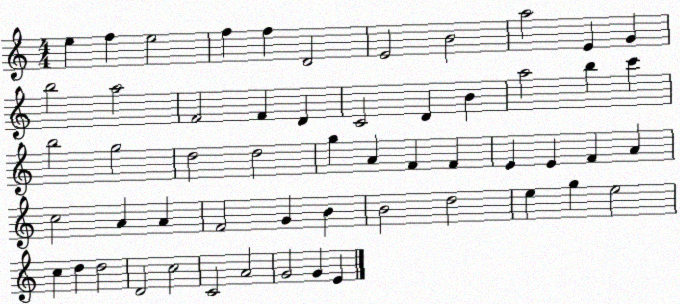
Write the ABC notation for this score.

X:1
T:
M:4/4
L:1/8
K:C
e2 f2 e4 | f2 f2 D4 | E4 B4 | a4 E2 G2 |
b4 a4 | F4 F2 D2 | C4 D2 B2 | a4 b2 c'2 |
b4 g4 | d4 d4 | g2 A2 F2 F2 | E2 E2 F2 A2 |
c4 A2 A2 | F4 G2 B2 | B4 d4 | e2 g2 e4 |
c2 d2 d4 | D4 c4 | C4 A4 | G4 G2 E2 |]